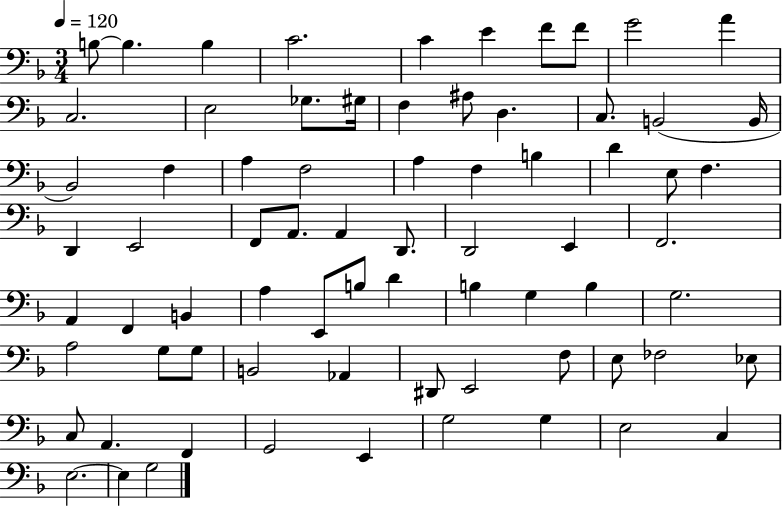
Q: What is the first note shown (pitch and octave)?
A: B3